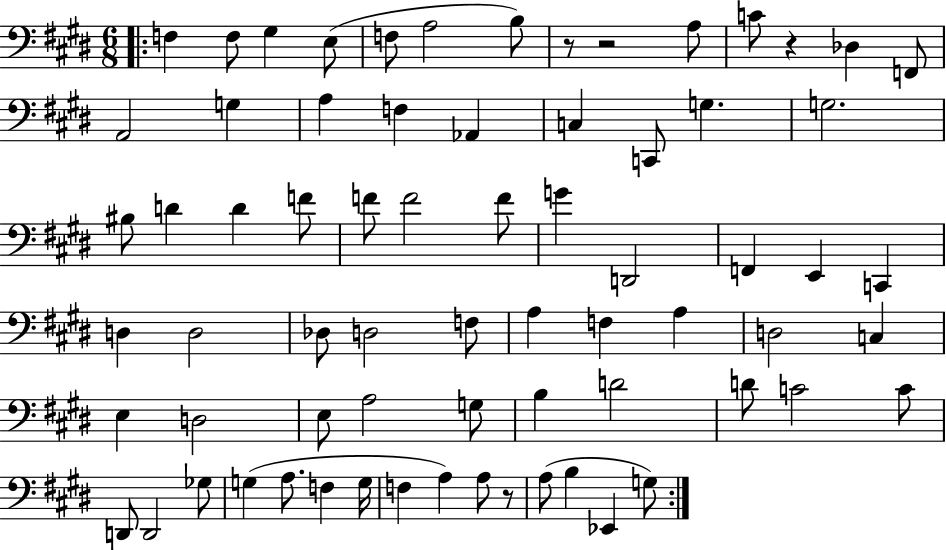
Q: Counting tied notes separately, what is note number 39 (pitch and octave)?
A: F3